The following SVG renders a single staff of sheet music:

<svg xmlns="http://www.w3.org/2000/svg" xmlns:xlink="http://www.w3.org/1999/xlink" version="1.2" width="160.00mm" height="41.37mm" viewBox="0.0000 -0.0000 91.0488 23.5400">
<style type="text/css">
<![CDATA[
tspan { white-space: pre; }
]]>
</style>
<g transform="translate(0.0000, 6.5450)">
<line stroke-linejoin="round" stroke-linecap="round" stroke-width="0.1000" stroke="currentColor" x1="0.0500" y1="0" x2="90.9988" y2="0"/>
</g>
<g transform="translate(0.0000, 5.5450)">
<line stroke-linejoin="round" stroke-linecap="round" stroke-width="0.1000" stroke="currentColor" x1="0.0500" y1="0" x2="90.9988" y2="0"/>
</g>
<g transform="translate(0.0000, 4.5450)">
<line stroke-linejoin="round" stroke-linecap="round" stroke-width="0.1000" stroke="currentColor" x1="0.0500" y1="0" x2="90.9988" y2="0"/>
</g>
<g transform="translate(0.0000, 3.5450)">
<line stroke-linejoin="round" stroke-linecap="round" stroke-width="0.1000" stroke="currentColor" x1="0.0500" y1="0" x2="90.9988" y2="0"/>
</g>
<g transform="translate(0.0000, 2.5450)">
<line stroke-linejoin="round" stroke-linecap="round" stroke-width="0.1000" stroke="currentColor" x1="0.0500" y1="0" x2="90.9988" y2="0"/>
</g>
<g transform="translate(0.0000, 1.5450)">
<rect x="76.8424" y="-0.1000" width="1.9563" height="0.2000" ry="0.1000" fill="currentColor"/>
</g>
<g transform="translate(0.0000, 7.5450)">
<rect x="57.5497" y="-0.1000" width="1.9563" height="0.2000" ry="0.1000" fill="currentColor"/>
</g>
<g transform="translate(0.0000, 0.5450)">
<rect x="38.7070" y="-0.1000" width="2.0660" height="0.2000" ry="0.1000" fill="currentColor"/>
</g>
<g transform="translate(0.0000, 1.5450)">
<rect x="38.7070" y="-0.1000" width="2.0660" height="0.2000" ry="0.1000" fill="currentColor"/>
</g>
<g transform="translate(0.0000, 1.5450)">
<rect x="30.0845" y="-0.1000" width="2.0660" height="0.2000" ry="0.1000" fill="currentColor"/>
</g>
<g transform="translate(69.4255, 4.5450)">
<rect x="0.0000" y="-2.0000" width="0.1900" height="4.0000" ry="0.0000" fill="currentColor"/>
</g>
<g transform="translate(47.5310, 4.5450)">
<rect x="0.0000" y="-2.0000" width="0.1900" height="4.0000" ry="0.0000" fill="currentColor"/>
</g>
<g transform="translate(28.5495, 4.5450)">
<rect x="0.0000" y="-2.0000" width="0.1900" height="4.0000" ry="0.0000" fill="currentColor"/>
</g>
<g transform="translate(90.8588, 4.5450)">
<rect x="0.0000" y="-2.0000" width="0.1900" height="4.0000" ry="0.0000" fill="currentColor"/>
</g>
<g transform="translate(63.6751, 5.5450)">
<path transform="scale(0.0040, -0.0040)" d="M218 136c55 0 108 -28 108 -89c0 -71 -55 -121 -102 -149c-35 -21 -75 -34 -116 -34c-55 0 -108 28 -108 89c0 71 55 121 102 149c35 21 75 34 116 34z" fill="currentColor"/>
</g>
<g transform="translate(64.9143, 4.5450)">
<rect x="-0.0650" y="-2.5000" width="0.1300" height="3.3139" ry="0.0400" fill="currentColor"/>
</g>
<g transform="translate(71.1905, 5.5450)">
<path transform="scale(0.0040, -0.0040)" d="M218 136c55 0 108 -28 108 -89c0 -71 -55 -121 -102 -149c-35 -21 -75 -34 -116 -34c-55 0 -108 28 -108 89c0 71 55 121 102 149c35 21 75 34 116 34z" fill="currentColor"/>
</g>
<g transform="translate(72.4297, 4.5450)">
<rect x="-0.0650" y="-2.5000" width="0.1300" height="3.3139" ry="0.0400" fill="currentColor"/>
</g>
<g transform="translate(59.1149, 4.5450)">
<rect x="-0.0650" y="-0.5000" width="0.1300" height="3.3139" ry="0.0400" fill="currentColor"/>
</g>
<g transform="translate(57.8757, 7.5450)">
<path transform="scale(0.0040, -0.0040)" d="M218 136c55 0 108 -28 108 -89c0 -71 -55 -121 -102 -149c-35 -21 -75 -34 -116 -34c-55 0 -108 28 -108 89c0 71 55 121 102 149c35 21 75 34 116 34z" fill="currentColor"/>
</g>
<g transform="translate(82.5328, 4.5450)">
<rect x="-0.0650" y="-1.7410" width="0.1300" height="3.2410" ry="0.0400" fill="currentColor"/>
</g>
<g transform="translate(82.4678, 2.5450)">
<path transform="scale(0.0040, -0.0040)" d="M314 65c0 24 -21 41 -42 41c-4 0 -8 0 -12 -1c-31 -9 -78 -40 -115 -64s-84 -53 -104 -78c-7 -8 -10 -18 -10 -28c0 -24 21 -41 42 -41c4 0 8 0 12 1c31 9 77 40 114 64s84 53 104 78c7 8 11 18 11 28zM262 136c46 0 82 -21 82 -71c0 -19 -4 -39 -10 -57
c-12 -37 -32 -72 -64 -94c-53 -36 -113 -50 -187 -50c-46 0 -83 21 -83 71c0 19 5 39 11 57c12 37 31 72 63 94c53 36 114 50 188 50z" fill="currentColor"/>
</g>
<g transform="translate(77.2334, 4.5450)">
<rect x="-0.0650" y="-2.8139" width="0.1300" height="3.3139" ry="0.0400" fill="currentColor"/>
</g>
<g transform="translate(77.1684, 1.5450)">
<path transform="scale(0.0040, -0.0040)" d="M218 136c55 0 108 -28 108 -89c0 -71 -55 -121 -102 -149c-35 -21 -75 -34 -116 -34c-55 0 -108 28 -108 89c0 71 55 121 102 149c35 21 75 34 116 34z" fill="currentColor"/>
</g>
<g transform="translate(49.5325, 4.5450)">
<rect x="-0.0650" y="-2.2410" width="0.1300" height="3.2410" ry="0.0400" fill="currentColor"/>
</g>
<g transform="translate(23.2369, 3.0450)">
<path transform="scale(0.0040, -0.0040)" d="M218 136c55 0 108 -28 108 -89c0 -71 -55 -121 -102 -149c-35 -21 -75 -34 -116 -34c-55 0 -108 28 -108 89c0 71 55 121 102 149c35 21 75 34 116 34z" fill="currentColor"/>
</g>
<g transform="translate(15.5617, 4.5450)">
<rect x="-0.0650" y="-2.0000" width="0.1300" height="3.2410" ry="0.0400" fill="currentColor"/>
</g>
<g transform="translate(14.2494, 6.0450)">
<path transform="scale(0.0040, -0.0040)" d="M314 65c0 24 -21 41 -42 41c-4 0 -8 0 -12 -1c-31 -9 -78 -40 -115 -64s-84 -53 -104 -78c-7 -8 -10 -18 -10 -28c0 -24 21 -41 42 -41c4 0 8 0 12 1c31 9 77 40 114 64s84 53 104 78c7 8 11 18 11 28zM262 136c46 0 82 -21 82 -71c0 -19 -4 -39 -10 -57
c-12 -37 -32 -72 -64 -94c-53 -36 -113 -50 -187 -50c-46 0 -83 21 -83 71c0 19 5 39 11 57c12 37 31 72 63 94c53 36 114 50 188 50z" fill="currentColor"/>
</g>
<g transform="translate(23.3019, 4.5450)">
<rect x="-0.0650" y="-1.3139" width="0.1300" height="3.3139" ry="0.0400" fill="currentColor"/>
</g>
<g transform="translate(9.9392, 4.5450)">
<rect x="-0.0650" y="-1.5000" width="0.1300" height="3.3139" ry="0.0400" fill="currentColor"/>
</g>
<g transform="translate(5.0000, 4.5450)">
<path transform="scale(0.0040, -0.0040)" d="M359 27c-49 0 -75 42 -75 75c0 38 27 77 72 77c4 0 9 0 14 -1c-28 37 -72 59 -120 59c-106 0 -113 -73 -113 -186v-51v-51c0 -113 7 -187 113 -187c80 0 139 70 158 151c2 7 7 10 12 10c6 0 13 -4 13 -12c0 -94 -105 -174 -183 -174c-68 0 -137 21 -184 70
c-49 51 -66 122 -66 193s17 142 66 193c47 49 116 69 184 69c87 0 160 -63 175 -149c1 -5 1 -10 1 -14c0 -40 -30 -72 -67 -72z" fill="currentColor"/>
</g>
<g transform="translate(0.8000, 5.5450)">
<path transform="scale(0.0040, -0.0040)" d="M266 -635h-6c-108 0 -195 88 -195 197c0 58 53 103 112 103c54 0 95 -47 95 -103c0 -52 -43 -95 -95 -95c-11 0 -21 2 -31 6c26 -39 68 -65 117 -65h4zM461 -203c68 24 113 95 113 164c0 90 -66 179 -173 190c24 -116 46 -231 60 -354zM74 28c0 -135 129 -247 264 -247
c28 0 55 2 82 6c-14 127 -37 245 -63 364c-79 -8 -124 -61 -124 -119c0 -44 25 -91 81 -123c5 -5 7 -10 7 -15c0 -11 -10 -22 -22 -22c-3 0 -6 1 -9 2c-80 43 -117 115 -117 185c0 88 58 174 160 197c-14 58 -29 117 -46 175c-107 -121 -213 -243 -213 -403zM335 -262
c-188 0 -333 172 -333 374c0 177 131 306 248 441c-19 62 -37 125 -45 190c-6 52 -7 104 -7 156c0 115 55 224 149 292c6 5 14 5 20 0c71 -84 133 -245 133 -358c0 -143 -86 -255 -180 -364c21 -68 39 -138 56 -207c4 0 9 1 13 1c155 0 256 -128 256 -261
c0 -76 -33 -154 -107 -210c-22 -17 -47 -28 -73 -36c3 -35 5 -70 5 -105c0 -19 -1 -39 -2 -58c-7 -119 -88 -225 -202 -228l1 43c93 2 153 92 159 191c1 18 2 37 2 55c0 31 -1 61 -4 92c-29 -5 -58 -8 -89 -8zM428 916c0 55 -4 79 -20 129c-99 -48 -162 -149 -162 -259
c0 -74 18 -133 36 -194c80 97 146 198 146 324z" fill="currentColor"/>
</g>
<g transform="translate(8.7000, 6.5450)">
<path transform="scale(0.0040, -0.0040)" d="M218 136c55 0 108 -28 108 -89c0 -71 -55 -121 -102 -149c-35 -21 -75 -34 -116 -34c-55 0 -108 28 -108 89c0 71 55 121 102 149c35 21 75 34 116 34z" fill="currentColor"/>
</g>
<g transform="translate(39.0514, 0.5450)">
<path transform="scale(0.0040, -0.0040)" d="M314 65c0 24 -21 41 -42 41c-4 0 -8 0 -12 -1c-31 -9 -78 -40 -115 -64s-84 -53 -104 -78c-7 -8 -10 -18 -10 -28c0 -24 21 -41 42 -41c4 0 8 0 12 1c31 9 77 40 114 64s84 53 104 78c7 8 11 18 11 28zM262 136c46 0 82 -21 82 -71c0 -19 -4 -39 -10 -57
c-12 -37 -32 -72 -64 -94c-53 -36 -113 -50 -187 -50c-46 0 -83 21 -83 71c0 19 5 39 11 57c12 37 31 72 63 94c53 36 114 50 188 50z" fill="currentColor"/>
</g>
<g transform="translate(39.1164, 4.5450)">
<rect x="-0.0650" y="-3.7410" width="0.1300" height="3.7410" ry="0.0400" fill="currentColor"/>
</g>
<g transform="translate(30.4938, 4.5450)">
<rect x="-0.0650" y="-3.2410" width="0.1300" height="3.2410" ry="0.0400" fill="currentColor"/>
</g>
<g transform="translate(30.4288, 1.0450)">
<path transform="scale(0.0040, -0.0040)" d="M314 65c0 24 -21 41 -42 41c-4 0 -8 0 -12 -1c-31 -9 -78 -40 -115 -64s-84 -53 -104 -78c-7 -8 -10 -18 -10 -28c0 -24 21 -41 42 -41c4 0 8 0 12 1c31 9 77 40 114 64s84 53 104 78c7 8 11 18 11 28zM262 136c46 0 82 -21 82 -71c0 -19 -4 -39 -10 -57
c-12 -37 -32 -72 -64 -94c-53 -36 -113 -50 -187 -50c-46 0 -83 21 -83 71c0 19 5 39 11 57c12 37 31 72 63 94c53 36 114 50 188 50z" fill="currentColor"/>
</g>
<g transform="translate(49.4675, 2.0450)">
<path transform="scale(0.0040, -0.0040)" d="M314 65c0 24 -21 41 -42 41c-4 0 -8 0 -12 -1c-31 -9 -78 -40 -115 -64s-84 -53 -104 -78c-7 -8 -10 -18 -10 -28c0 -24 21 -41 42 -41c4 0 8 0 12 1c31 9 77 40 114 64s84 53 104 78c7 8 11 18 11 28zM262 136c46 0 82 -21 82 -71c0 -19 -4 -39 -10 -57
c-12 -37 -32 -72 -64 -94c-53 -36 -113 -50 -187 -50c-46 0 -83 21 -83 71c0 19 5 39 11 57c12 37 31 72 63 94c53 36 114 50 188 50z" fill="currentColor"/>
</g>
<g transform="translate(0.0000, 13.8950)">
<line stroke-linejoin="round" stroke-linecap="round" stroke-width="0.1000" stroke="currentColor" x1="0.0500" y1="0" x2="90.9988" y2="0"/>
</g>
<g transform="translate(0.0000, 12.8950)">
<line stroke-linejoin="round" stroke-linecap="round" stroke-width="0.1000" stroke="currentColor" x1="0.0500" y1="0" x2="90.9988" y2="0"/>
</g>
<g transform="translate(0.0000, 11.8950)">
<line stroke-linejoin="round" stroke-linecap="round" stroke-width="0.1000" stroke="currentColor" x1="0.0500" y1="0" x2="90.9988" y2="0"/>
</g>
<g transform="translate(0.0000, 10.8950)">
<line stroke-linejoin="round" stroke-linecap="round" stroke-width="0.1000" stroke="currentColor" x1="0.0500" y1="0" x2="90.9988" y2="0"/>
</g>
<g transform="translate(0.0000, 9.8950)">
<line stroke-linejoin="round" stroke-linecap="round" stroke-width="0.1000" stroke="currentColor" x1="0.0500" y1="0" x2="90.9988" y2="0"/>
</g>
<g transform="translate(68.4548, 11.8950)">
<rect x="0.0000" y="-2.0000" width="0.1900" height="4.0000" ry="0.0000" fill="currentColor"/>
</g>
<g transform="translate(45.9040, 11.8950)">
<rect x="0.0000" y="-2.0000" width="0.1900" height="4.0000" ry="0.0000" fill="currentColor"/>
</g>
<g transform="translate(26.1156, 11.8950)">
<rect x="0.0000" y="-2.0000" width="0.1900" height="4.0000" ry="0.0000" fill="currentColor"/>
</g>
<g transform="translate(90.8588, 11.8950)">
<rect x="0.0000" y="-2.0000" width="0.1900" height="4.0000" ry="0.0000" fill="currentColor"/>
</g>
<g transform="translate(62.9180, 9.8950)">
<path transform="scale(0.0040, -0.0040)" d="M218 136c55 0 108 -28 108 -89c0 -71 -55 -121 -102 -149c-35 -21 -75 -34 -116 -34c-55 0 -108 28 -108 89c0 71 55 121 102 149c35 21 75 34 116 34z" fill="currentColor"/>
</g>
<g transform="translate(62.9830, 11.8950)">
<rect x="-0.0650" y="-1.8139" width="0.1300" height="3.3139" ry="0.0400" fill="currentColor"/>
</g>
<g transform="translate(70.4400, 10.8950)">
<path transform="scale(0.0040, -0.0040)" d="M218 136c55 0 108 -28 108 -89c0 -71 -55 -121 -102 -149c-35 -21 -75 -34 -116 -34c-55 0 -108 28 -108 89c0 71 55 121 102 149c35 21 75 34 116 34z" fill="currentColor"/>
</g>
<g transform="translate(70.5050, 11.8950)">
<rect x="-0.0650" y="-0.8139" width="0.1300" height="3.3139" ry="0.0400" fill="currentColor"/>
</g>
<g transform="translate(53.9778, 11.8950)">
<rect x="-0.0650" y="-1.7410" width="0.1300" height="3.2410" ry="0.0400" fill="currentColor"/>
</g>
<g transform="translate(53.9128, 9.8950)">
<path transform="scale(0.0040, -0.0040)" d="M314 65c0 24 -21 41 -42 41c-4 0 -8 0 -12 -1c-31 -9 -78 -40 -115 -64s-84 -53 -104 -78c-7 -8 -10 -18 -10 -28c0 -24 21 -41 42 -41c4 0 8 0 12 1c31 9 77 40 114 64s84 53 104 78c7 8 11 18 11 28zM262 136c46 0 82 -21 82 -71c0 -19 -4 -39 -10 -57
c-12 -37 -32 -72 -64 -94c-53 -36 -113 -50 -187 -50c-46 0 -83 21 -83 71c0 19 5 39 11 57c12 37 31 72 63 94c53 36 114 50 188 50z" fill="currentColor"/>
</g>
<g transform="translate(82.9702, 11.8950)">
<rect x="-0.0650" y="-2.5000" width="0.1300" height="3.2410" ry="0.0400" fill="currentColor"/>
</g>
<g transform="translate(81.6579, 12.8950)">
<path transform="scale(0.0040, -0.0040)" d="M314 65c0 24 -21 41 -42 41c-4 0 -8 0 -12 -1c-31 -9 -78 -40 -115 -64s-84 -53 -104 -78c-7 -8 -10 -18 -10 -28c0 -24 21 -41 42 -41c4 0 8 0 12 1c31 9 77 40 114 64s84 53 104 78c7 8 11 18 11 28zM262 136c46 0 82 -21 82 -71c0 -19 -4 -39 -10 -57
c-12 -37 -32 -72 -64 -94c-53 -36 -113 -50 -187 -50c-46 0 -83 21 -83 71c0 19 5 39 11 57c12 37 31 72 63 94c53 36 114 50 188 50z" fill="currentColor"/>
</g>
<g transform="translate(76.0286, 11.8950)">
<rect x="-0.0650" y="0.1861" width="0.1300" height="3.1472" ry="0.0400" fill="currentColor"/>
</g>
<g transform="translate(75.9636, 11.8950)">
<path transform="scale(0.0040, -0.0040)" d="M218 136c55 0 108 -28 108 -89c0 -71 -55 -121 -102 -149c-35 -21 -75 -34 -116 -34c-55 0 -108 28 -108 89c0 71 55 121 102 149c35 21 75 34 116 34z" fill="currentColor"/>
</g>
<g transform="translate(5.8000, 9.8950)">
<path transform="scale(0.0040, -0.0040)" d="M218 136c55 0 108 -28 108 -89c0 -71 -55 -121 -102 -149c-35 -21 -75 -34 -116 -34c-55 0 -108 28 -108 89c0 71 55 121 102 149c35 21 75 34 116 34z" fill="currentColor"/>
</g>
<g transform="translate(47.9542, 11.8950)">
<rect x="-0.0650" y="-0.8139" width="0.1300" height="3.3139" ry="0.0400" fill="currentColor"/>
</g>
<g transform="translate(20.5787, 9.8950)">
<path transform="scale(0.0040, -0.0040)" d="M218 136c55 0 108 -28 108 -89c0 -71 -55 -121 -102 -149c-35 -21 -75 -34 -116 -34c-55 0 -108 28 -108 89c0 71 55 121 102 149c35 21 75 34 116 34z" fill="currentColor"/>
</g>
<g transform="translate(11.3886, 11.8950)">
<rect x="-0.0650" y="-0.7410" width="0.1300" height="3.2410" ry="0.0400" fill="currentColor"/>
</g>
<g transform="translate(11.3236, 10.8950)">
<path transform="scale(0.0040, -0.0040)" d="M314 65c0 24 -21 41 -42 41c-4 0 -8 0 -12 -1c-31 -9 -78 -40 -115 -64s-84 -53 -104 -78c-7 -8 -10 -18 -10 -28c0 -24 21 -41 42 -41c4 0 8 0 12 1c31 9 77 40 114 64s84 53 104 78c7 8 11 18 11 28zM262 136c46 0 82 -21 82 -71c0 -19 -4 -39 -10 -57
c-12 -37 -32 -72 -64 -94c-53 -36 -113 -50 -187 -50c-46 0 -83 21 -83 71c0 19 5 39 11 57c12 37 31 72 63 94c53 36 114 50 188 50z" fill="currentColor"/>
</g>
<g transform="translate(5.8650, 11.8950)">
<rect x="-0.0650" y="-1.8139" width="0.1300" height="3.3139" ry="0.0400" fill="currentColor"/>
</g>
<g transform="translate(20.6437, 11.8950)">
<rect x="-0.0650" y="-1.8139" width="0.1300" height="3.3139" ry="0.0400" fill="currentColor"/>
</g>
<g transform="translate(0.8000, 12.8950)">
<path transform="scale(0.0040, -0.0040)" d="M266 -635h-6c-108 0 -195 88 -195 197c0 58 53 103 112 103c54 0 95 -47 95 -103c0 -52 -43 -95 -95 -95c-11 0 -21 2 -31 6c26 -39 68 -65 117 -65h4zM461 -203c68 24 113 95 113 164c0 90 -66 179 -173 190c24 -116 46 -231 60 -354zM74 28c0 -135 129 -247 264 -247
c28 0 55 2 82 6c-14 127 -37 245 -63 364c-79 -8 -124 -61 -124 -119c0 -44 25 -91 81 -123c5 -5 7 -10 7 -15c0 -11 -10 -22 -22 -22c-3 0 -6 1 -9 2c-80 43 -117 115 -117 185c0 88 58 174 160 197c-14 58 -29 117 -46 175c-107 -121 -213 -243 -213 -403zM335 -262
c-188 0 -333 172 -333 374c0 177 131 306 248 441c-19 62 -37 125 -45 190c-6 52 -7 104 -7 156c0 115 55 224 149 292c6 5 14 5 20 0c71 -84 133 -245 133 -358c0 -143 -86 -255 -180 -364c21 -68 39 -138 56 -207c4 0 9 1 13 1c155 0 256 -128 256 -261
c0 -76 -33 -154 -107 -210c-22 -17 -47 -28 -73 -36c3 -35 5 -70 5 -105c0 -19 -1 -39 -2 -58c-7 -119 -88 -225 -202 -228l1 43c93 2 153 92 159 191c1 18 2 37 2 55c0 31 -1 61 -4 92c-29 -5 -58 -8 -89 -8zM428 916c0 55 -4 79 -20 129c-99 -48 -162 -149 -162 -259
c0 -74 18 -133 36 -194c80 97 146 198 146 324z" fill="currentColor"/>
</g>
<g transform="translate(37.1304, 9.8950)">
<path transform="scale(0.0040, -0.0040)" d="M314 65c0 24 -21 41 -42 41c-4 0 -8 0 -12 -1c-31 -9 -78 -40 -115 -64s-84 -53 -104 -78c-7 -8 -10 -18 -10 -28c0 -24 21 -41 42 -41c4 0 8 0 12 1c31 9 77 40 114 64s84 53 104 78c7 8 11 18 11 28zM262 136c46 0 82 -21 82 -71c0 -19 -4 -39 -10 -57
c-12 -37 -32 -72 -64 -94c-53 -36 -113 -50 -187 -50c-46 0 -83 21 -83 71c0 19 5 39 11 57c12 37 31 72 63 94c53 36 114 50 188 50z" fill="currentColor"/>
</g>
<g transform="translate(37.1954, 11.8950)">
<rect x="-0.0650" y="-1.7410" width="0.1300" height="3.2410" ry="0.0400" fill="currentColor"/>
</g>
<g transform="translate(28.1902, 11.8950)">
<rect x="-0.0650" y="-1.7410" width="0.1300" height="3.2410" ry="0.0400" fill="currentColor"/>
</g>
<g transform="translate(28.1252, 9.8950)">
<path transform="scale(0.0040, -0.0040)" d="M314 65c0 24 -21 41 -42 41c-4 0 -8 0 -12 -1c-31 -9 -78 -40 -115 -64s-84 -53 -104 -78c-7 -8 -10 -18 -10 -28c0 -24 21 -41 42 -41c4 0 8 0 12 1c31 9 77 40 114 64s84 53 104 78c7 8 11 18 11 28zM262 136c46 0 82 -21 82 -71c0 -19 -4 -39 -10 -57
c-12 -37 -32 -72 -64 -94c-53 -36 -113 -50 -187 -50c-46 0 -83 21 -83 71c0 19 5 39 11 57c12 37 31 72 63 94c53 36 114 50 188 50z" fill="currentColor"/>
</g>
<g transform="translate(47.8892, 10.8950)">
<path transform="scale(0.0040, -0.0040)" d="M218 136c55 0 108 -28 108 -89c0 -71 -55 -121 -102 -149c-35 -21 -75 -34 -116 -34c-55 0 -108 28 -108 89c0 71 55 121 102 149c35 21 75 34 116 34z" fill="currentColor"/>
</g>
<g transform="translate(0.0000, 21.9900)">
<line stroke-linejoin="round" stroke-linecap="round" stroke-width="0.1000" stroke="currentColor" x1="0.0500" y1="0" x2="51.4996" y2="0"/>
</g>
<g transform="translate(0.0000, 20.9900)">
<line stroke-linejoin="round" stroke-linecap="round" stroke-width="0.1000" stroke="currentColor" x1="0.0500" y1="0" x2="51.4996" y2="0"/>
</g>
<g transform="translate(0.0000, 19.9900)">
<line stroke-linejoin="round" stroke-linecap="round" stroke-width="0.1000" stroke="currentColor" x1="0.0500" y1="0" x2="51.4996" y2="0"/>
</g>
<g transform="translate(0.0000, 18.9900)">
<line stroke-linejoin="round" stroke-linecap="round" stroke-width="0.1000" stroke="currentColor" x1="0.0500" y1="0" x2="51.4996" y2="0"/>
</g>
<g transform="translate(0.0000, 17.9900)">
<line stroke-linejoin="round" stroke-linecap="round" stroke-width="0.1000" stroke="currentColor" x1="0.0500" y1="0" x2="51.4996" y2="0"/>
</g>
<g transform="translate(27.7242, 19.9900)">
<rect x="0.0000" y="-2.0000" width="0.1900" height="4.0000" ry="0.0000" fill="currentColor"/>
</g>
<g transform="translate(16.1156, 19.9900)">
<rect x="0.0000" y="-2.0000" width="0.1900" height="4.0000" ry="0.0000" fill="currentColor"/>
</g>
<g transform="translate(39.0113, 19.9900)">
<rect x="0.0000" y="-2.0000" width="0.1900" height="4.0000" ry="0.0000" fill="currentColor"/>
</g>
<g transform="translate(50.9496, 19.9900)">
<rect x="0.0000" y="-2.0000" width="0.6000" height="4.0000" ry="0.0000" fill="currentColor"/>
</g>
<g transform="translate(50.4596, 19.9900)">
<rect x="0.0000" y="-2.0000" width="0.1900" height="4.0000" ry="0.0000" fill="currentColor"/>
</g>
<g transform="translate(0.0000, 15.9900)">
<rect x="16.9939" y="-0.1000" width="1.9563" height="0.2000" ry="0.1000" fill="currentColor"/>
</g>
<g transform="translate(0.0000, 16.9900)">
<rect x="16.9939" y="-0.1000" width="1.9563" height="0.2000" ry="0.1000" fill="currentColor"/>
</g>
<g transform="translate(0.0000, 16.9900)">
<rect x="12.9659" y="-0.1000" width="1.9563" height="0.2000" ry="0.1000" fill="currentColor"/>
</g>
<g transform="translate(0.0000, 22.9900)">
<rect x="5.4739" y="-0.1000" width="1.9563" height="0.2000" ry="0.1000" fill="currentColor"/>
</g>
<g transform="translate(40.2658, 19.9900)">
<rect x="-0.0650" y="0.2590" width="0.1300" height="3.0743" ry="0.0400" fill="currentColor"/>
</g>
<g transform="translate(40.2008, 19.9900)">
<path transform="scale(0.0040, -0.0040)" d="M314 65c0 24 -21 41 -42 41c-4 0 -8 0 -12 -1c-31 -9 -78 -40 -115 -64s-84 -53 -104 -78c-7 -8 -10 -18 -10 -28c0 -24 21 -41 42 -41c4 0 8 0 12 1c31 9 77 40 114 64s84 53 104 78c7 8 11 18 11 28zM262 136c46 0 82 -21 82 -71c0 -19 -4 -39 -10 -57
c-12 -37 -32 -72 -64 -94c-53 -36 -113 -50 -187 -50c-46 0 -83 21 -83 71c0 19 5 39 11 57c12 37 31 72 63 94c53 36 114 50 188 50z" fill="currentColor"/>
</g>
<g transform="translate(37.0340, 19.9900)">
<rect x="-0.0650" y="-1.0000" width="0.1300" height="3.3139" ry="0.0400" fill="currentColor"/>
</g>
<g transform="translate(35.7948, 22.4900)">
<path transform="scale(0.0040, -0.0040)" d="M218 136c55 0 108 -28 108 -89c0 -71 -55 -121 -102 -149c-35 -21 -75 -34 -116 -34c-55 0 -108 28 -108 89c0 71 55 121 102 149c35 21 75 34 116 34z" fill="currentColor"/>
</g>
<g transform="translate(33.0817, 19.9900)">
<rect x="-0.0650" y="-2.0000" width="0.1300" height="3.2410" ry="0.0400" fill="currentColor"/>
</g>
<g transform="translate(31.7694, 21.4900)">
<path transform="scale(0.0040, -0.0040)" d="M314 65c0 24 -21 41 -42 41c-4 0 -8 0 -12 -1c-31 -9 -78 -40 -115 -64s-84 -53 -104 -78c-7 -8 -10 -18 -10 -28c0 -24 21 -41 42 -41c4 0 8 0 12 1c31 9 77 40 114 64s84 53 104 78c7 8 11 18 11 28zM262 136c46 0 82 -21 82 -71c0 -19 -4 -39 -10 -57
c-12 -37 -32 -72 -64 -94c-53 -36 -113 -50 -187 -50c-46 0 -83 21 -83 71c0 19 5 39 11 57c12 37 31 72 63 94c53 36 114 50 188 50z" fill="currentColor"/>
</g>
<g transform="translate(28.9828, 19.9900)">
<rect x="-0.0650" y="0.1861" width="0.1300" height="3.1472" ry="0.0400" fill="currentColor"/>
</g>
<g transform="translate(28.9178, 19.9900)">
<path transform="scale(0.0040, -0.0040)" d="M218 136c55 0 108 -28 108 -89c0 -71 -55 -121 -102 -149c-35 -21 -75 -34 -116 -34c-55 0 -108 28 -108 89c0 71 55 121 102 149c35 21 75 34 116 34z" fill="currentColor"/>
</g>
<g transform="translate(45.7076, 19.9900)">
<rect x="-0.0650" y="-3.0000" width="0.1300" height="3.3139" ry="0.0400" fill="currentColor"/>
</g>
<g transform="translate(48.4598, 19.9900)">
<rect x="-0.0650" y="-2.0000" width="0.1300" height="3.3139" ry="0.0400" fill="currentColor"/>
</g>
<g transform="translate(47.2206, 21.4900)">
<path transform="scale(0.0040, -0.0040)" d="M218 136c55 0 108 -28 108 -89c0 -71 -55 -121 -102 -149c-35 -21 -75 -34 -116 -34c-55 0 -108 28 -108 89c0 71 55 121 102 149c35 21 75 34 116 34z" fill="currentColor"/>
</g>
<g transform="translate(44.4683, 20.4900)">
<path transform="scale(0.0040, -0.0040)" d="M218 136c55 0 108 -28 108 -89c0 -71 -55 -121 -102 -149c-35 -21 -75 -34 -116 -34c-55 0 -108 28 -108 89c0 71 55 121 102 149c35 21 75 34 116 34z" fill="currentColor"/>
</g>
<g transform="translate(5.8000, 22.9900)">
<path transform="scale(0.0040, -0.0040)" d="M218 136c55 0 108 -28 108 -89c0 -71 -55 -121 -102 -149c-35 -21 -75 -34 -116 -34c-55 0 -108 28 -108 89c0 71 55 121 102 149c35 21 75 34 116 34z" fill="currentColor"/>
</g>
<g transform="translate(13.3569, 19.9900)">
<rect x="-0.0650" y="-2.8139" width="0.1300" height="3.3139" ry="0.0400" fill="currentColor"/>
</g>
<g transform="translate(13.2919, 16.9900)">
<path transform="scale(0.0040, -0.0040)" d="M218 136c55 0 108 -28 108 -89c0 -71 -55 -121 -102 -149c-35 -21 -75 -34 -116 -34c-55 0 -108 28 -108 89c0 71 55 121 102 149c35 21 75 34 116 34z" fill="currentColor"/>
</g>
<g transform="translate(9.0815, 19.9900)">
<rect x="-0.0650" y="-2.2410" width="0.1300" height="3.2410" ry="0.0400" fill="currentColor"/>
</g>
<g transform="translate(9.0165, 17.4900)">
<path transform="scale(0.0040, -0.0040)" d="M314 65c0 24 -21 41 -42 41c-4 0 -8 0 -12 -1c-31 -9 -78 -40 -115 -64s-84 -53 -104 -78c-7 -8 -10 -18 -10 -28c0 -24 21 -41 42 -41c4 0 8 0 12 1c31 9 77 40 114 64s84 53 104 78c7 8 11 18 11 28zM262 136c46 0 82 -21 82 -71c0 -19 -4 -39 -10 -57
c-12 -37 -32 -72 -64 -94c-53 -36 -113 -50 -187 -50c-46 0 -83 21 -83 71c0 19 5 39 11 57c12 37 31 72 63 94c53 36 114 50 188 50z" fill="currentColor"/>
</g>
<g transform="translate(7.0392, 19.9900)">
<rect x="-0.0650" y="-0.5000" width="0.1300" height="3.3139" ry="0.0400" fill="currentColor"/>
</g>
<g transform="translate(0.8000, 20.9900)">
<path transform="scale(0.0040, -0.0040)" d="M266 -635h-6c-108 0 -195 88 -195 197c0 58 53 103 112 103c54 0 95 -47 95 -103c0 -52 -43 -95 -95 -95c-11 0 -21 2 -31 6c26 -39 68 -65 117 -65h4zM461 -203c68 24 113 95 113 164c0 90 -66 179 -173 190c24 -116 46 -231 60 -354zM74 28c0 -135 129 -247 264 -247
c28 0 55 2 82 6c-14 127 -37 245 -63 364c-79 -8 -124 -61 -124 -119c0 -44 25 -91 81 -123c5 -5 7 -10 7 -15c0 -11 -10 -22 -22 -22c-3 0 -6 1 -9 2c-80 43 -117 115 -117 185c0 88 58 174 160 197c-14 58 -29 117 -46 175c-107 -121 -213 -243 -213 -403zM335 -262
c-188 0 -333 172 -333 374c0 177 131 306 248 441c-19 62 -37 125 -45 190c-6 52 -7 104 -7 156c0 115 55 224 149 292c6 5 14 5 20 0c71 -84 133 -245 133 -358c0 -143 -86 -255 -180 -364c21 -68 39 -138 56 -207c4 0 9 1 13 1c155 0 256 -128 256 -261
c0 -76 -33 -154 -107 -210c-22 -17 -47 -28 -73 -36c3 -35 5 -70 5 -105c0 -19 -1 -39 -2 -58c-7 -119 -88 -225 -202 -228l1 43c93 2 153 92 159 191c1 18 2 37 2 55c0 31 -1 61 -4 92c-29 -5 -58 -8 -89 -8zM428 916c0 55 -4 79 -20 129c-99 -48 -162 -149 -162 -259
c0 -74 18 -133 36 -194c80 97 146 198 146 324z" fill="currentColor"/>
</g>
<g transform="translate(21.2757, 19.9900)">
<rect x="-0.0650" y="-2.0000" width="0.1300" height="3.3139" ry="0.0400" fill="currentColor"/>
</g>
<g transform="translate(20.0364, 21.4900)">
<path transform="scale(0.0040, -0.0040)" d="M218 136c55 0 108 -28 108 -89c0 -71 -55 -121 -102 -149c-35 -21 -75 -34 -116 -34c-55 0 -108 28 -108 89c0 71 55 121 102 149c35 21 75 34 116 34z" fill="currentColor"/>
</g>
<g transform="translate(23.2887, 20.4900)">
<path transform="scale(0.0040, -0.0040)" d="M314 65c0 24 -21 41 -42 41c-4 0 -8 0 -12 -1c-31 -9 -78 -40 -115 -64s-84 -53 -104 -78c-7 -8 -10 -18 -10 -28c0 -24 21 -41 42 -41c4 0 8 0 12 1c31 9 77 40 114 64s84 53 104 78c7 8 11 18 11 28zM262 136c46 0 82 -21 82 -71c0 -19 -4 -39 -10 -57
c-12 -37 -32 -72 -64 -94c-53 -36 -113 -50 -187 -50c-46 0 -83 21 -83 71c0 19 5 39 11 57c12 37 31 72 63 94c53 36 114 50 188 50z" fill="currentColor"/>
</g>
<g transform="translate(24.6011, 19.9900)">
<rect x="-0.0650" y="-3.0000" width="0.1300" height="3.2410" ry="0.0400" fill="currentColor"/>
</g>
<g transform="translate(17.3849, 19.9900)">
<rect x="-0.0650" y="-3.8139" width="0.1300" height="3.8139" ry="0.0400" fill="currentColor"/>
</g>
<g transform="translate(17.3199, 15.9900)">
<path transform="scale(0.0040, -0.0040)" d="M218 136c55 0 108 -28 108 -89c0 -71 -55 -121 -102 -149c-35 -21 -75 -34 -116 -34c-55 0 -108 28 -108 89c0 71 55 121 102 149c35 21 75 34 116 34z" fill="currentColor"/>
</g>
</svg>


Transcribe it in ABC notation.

X:1
T:
M:C
L:1/8
K:C
E2 F4 e2 | b4 c'4 | g4 C2 G2 | G2 a2 f4 |
f2 d4 f2 | f4 f4 | d2 f4 f2 | d2 B2 G4 |
C2 g4 a2 | c'2 F2 A4 | B2 F4 D2 | B4 A2 F2 |]